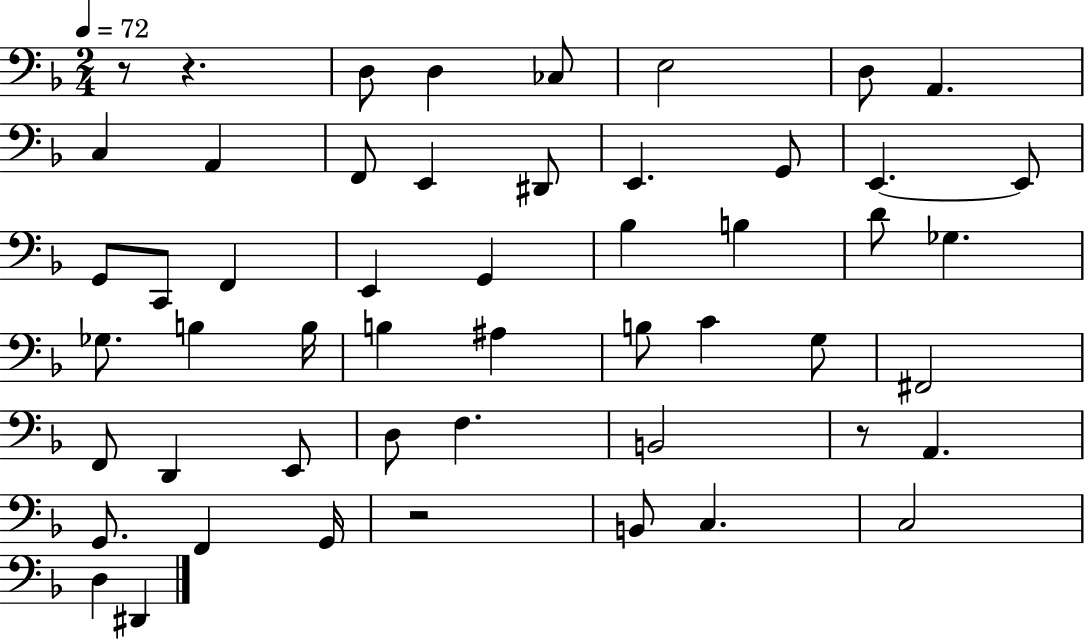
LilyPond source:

{
  \clef bass
  \numericTimeSignature
  \time 2/4
  \key f \major
  \tempo 4 = 72
  r8 r4. | d8 d4 ces8 | e2 | d8 a,4. | \break c4 a,4 | f,8 e,4 dis,8 | e,4. g,8 | e,4.~ e,8 | \break g,8 c,8 f,4 | e,4 g,4 | bes4 b4 | d'8 ges4. | \break ges8. b4 b16 | b4 ais4 | b8 c'4 g8 | fis,2 | \break f,8 d,4 e,8 | d8 f4. | b,2 | r8 a,4. | \break g,8. f,4 g,16 | r2 | b,8 c4. | c2 | \break d4 dis,4 | \bar "|."
}